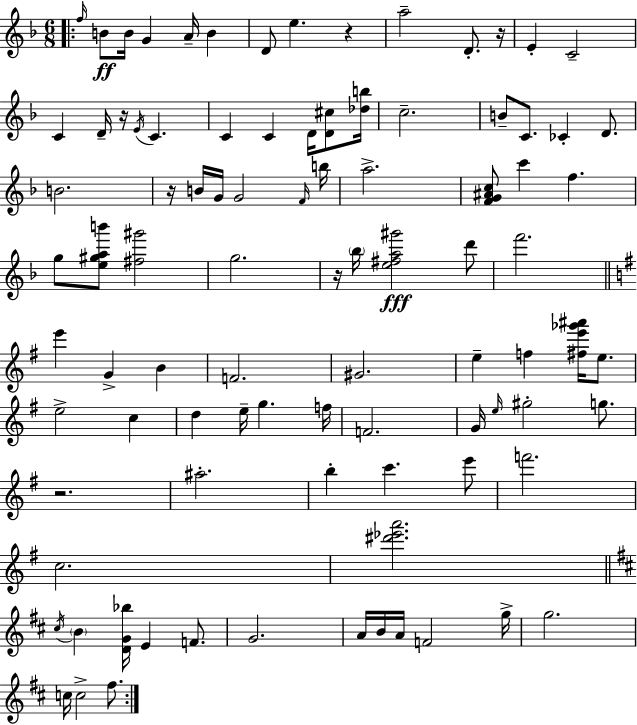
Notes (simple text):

{F5/s} B4/e B4/s G4/q A4/s B4/q D4/e E5/q. R/q A5/h D4/e. R/s E4/q C4/h C4/q D4/s R/s {E4/s} C4/q. C4/q C4/q D4/s [D4,C#5]/e [Db5,B5]/s C5/h. B4/e C4/e. Cb4/q D4/e. B4/h. R/s B4/s G4/s G4/h {F4/s} B5/s A5/h. [F4,G4,A#4,C5]/e C6/q F5/q. G5/e [E5,G#5,A5,B6]/e [F#5,G#6]/h G5/h. R/s Bb5/s [E5,F#5,A5,G#6]/h D6/e F6/h. E6/q G4/q B4/q F4/h. G#4/h. E5/q F5/q [F#5,E6,Gb6,A#6]/s E5/e. E5/h C5/q D5/q E5/s G5/q. F5/s F4/h. G4/s {E5/s} G#5/h G5/e. R/h. A#5/h. B5/q C6/q. E6/e F6/h. C5/h. [D#6,Eb6,A6]/h. {C#5/s} B4/q [D4,G4,Bb5]/s E4/q F4/e. G4/h. A4/s B4/s A4/s F4/h G5/s G5/h. C5/s C5/h F#5/e.